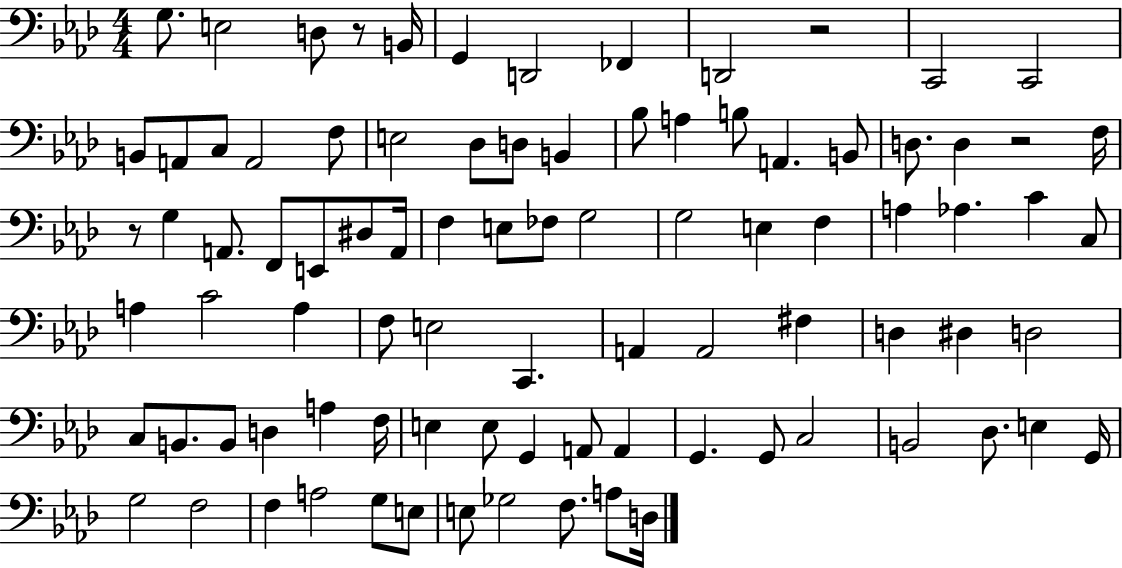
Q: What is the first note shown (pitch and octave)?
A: G3